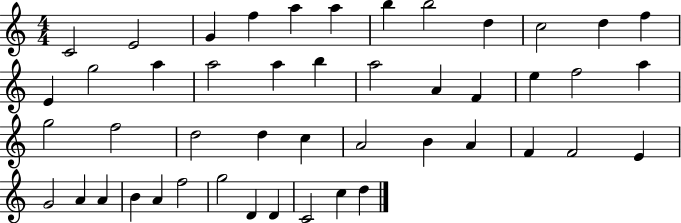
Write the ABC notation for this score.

X:1
T:
M:4/4
L:1/8
K:C
C4 E4 | G2 f2 a2 a2 | b2 b4 d2 | c4 d2 f2 |
E2 g4 a2 | a4 a2 b2 | a4 A2 F2 | e2 f4 a2 |
g4 f4 | d4 d2 c2 | A4 B2 A2 | F2 F4 E2 |
G4 A2 A2 | B2 A2 f4 | g4 D2 D2 | C4 c2 d2 |]